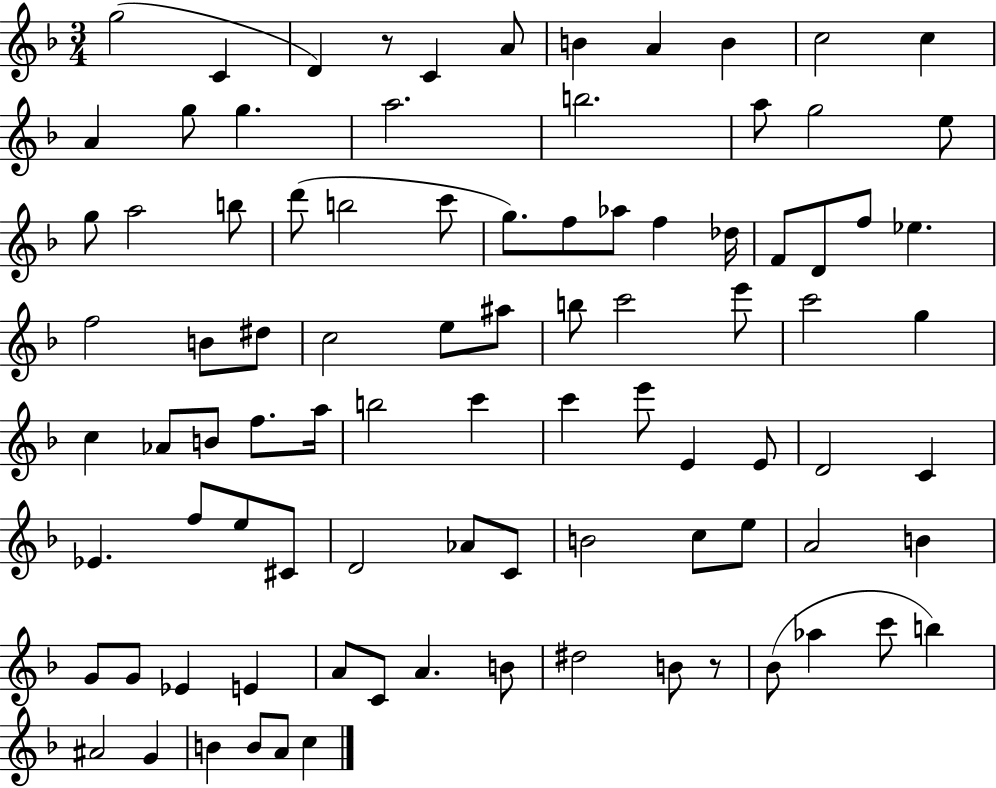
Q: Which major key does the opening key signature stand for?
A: F major